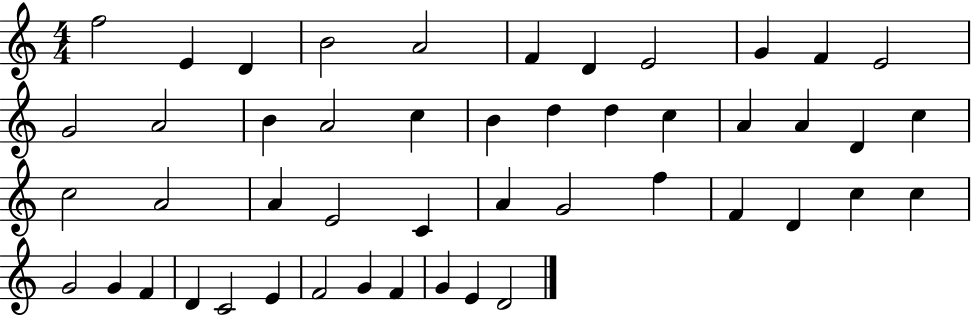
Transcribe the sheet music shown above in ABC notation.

X:1
T:
M:4/4
L:1/8
K:C
f4 E2 D2 | B4 A4 | F2 D2 E4 | G2 F2 E4 |
G4 A4 | B2 A4 c2 | B2 d2 d2 c2 | A2 A2 D2 c2 |
c4 A4 | A2 E4 C2 | A2 G4 f2 | F2 D2 c2 c2 |
G4 G2 F2 | D2 C4 E2 | F4 G2 F2 | G2 E2 D4 |]